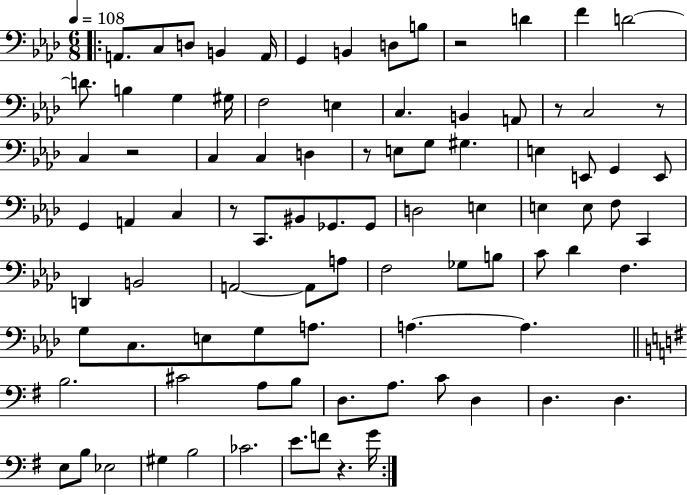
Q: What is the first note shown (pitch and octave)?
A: A2